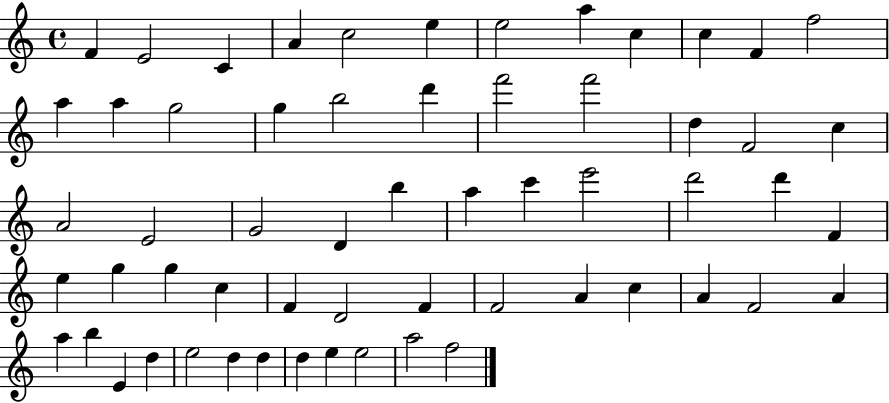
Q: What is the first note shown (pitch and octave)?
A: F4